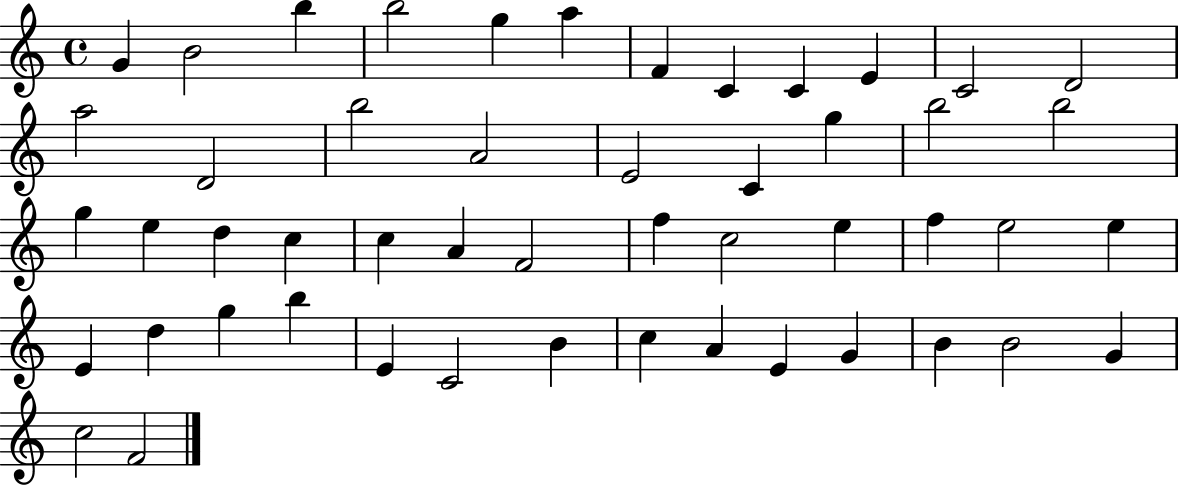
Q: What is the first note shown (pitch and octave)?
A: G4